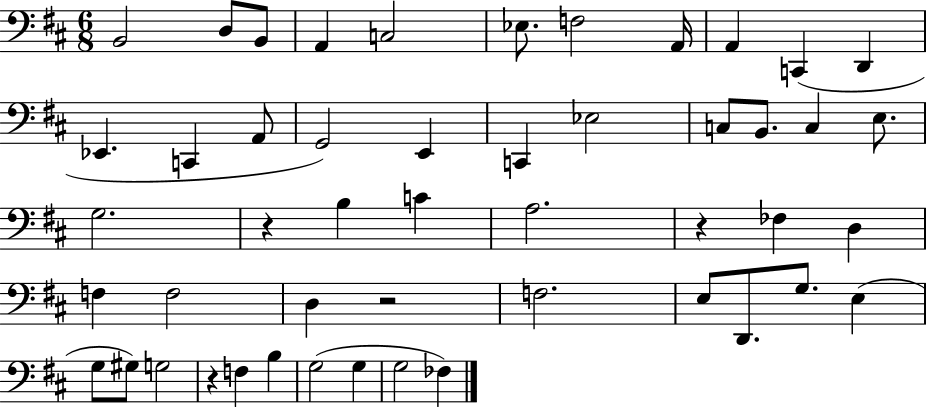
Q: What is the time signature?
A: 6/8